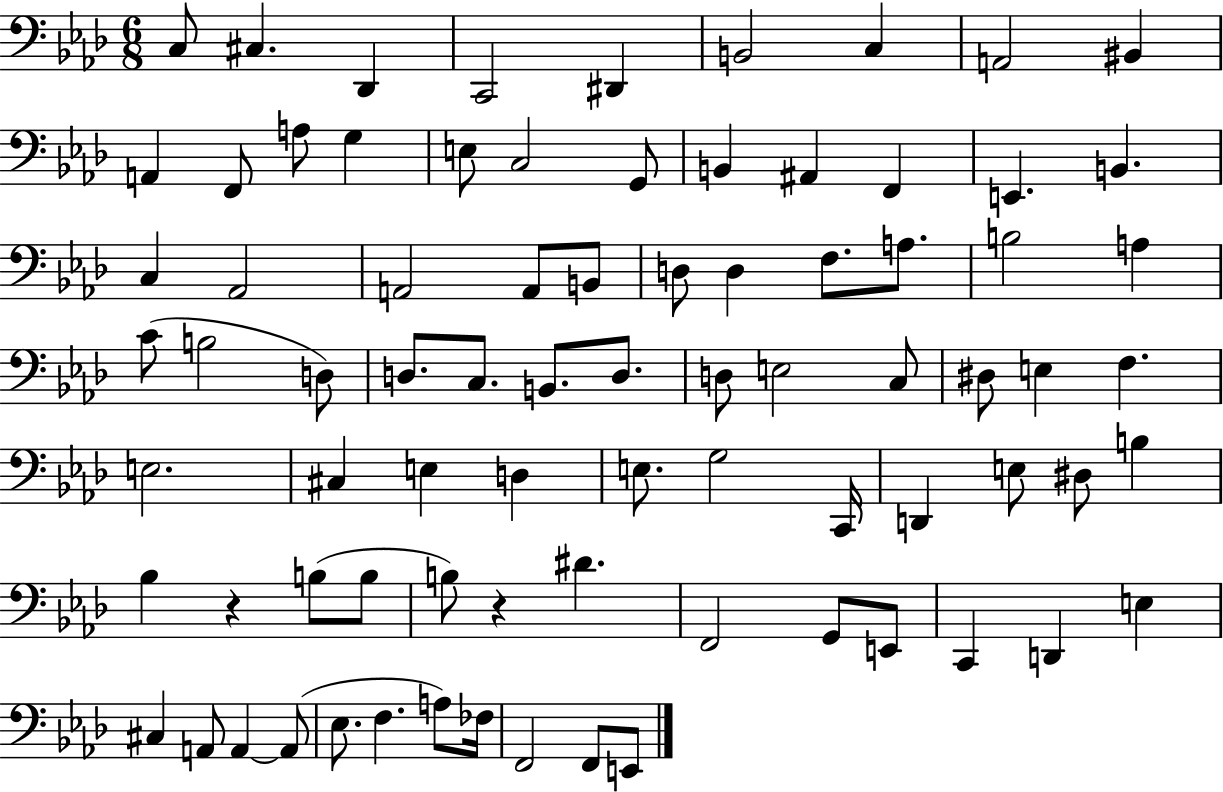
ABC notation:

X:1
T:
M:6/8
L:1/8
K:Ab clef=bass
C, ^C,3 D,,2 | C,,4 ^D,,2 | =B,,4 C,2 | =A,,4 ^B,,2 |
=A,,2 F,, =A, G,2 | =E, C,4 G,, | =B,,2 ^A,,2 F,,2 | =E,,3 =B,,3 |
C,2 A,,4 | =A,,4 =A,, =B,, | =D, =D,2 F,3/2 =A,3/2 | =B,4 =A,2 |
(C =B,4 =D,) | =D,3/2 C,3/2 =B,,3/2 =D,3/2 | =D, =E,4 C, | ^D, =E,2 F,3 |
=E,6 | ^C,2 =E,2 =D,2 | =E,3/2 G,4 C,,/2 | =D,,2 =E, ^D, =B,2 |
B,2 z2 (=B, =B, | =B,) z2 ^D3 | F,,4 G,, =E,, | C,,2 =D,,2 =E,2 |
^C,2 =A,, =A,,2- (=A,, | E,3/2 F,3 =A,) _F,/2 | F,,4 F,, =E,, |]